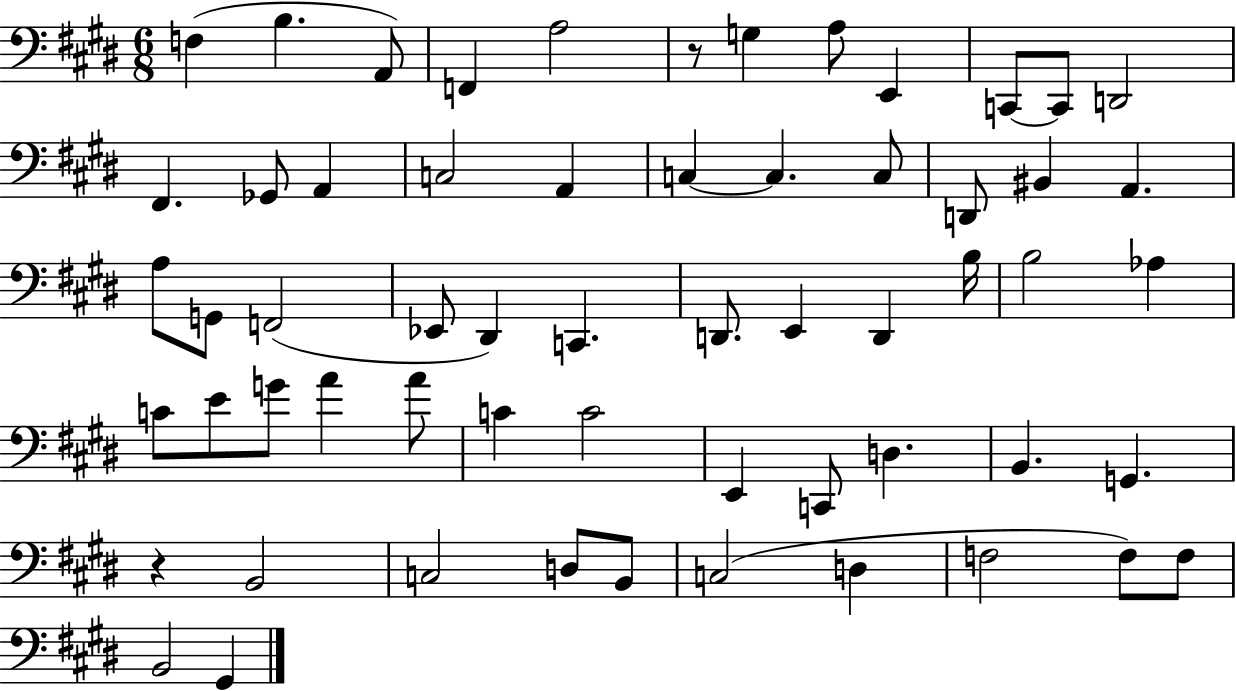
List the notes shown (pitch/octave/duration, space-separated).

F3/q B3/q. A2/e F2/q A3/h R/e G3/q A3/e E2/q C2/e C2/e D2/h F#2/q. Gb2/e A2/q C3/h A2/q C3/q C3/q. C3/e D2/e B#2/q A2/q. A3/e G2/e F2/h Eb2/e D#2/q C2/q. D2/e. E2/q D2/q B3/s B3/h Ab3/q C4/e E4/e G4/e A4/q A4/e C4/q C4/h E2/q C2/e D3/q. B2/q. G2/q. R/q B2/h C3/h D3/e B2/e C3/h D3/q F3/h F3/e F3/e B2/h G#2/q